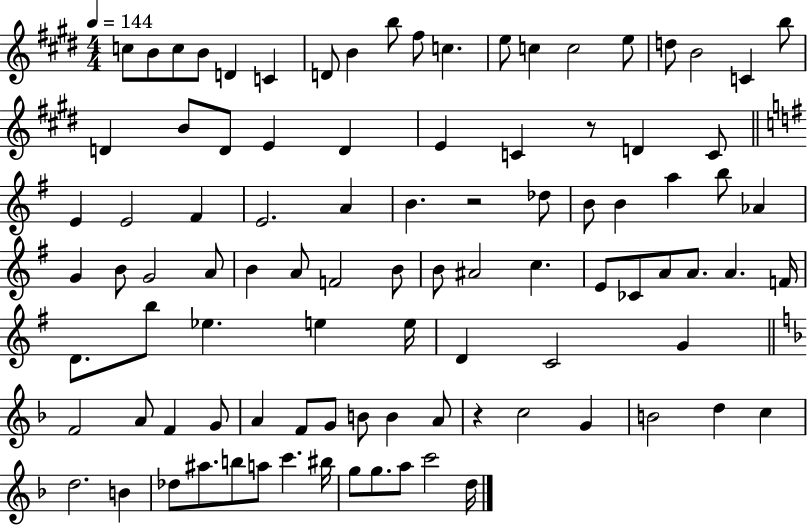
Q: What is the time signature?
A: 4/4